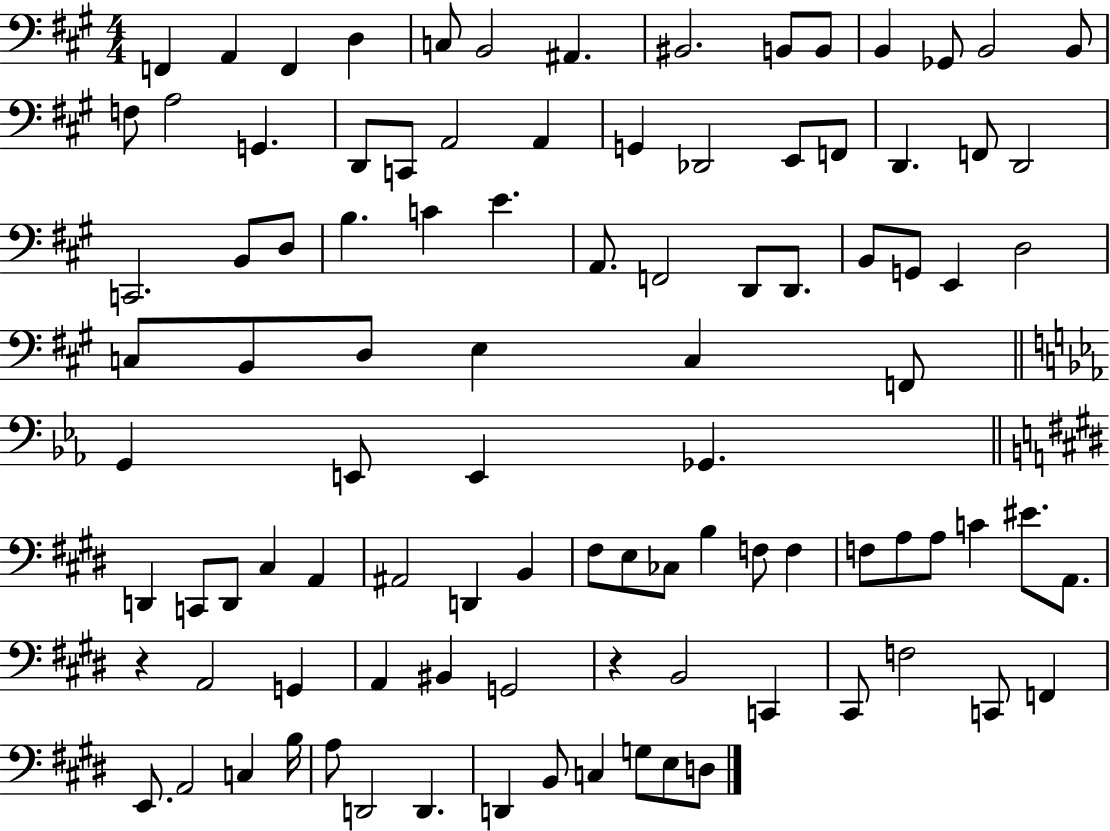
{
  \clef bass
  \numericTimeSignature
  \time 4/4
  \key a \major
  f,4 a,4 f,4 d4 | c8 b,2 ais,4. | bis,2. b,8 b,8 | b,4 ges,8 b,2 b,8 | \break f8 a2 g,4. | d,8 c,8 a,2 a,4 | g,4 des,2 e,8 f,8 | d,4. f,8 d,2 | \break c,2. b,8 d8 | b4. c'4 e'4. | a,8. f,2 d,8 d,8. | b,8 g,8 e,4 d2 | \break c8 b,8 d8 e4 c4 f,8 | \bar "||" \break \key ees \major g,4 e,8 e,4 ges,4. | \bar "||" \break \key e \major d,4 c,8 d,8 cis4 a,4 | ais,2 d,4 b,4 | fis8 e8 ces8 b4 f8 f4 | f8 a8 a8 c'4 eis'8. a,8. | \break r4 a,2 g,4 | a,4 bis,4 g,2 | r4 b,2 c,4 | cis,8 f2 c,8 f,4 | \break e,8. a,2 c4 b16 | a8 d,2 d,4. | d,4 b,8 c4 g8 e8 d8 | \bar "|."
}